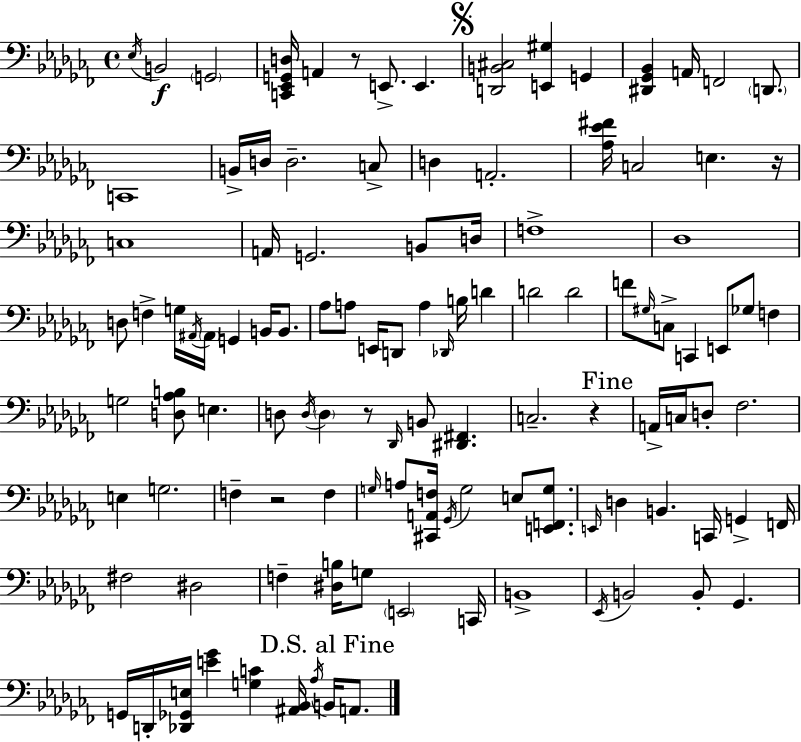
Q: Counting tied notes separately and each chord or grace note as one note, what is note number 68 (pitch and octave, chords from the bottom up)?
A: C3